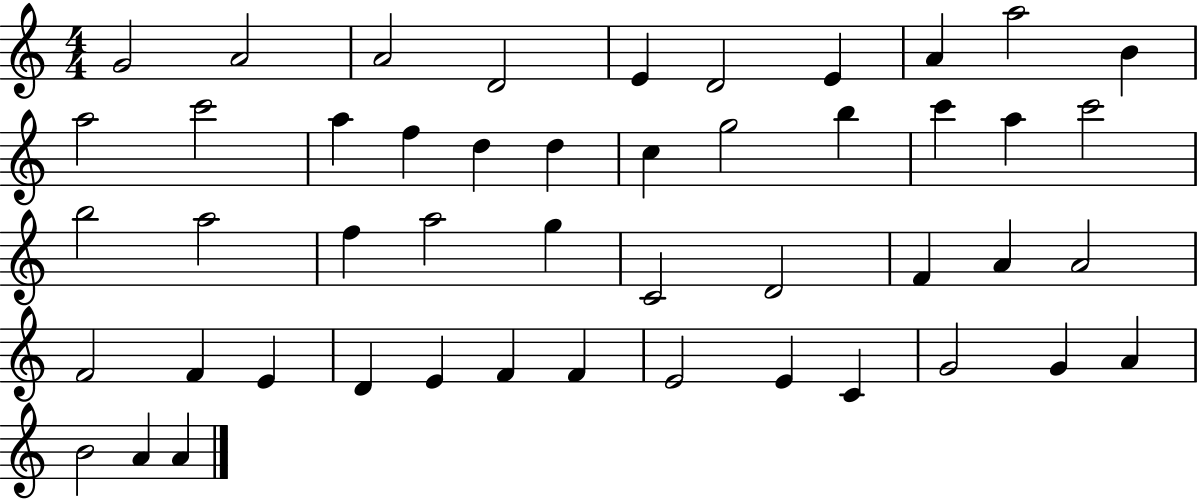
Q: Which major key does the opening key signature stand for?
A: C major